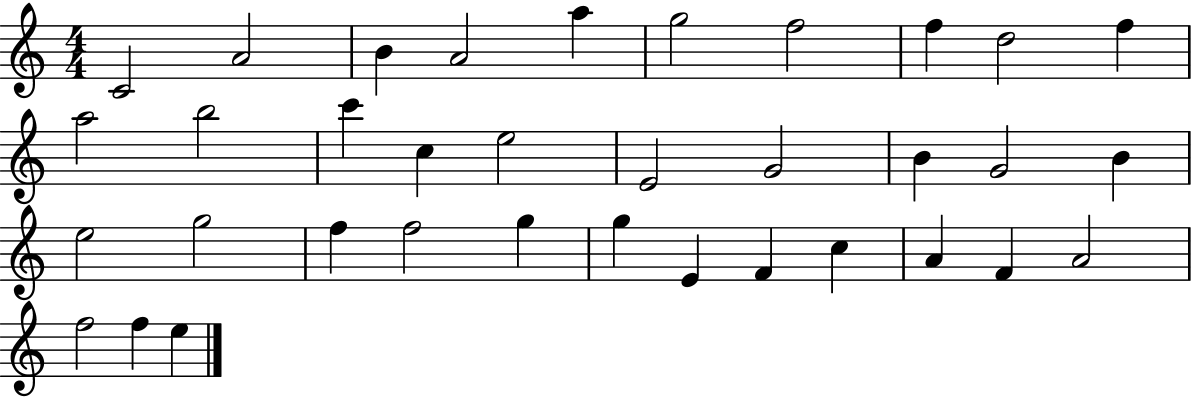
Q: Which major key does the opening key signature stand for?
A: C major